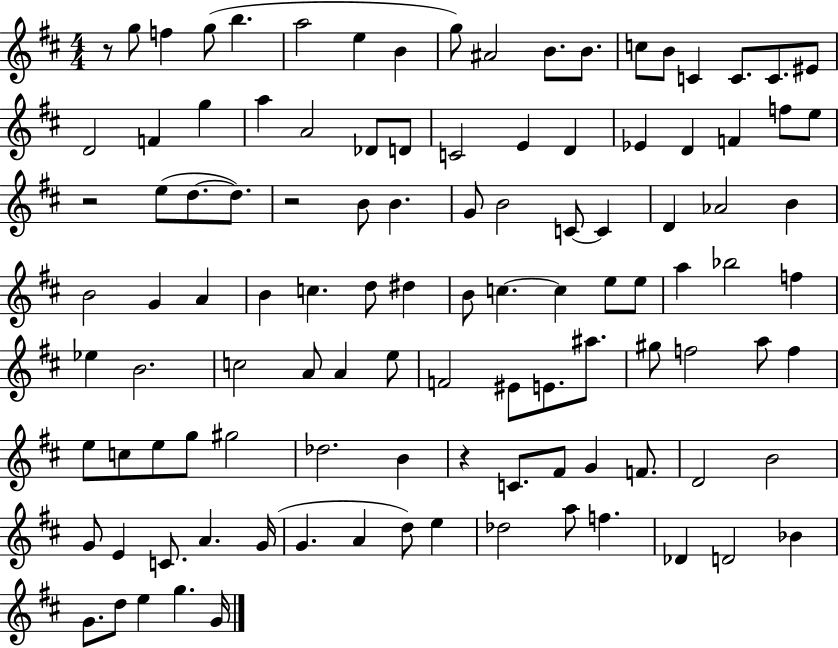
X:1
T:
M:4/4
L:1/8
K:D
z g =f2 (g b3 | a4 e2 B2 | g) ^A4 B3/2 B3/2 | =c B =C2 =C3/2 =C3/2 ^E |
D4 =F2 g2 | a2 A4 _D =D | =C4 E2 D2 | _E2 D2 =F2 =f =e |
z4 (e d3/2- d3/2) | z4 B B3 | G B4 =C- =C2 | D2 _A4 B2 |
B4 G2 A2 | B2 =c3 d ^d2 | B =c3- =c2 e e | a2 _b4 =f2 |
_e2 B6 | =c4 A A2 e | =F4 ^E =E3/2 ^a3/2 | ^g =f4 a =f2 |
e =c e g ^g4 | _d6 B2 | z2 =C3/2 F G2 =F3/2 | D4 B4 |
G E2 =C3/2 A3 (G/2 | G3 A2 d) e2 | _d4 a =f3 | _D2 =D4 _B2 |
G3/2 d e2 g3 G/2 |]